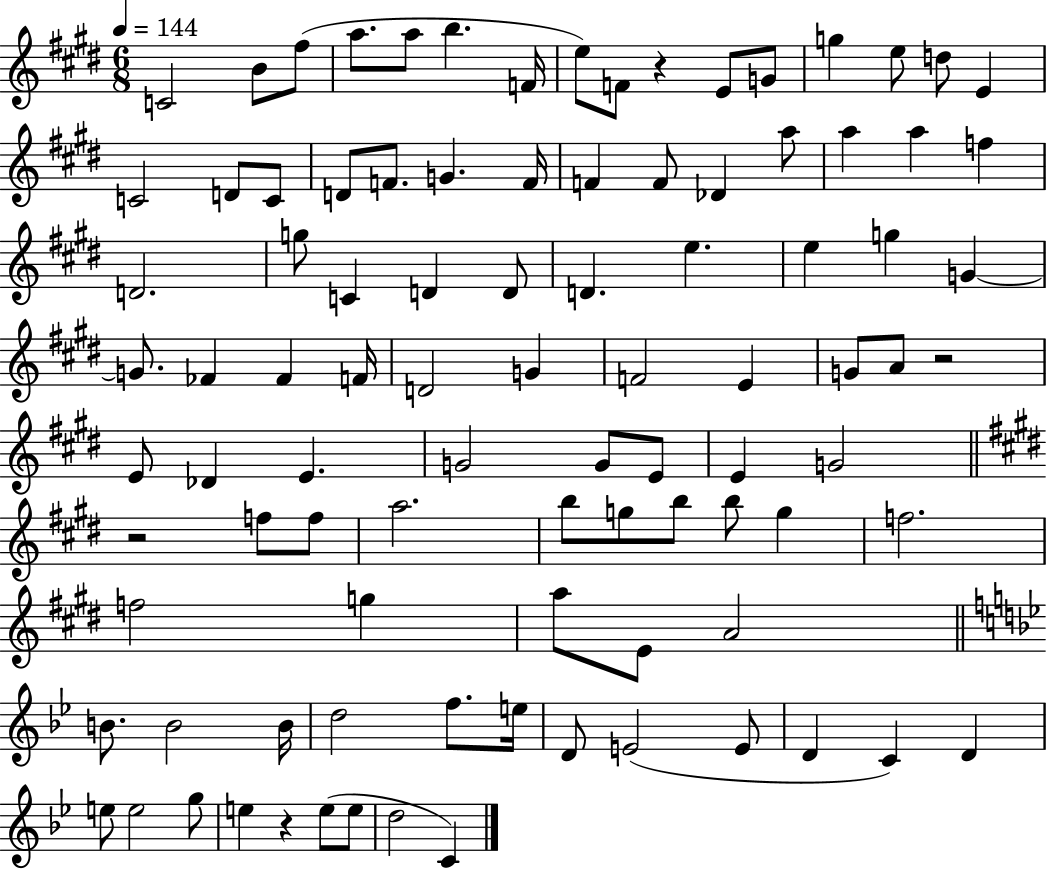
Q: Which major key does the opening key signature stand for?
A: E major